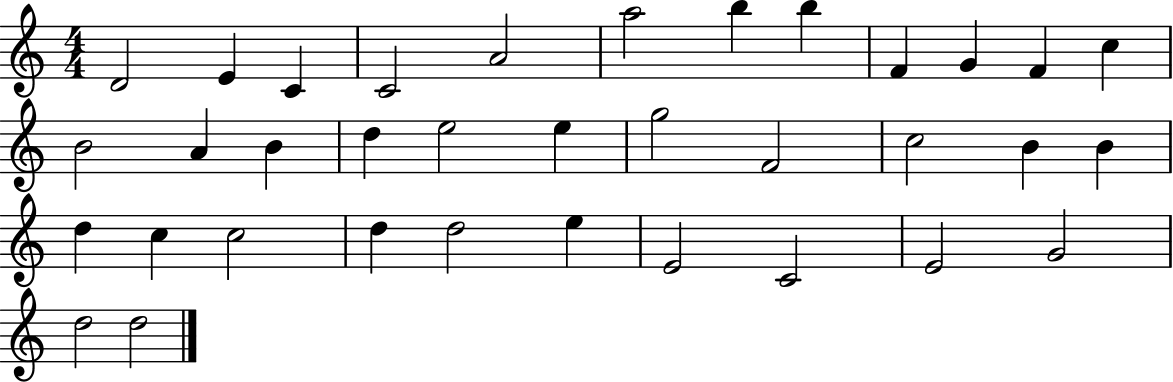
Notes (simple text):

D4/h E4/q C4/q C4/h A4/h A5/h B5/q B5/q F4/q G4/q F4/q C5/q B4/h A4/q B4/q D5/q E5/h E5/q G5/h F4/h C5/h B4/q B4/q D5/q C5/q C5/h D5/q D5/h E5/q E4/h C4/h E4/h G4/h D5/h D5/h